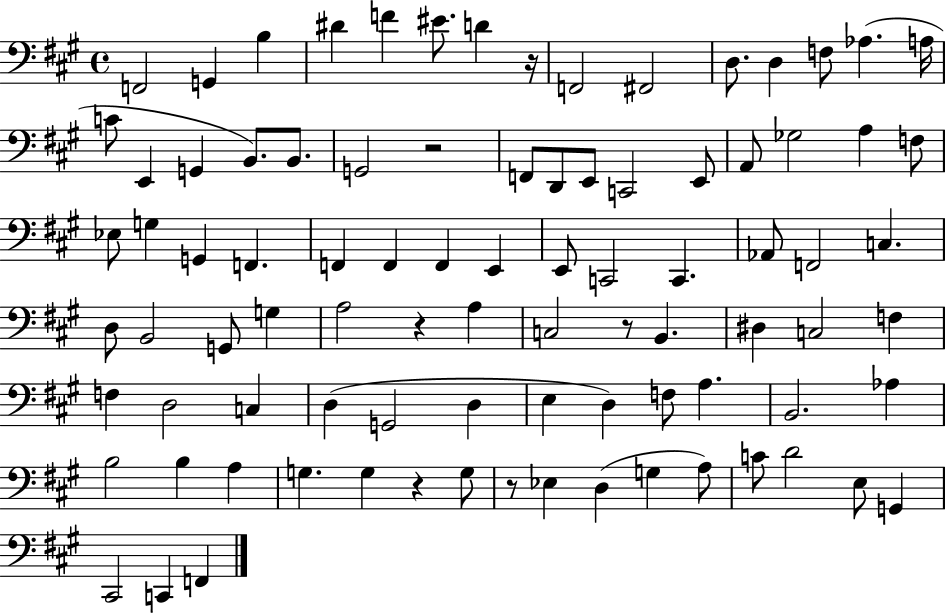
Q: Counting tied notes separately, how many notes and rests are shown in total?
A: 89